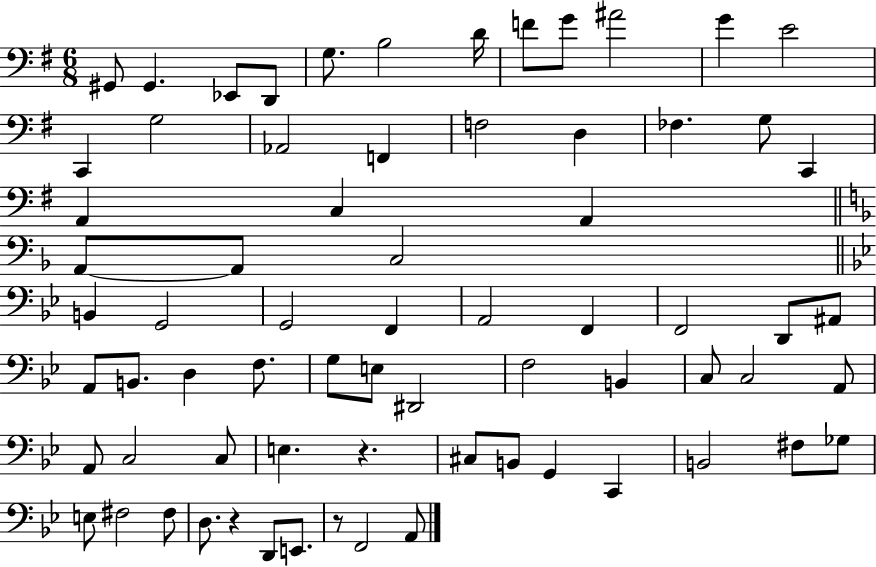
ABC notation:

X:1
T:
M:6/8
L:1/8
K:G clef=bass
^G,, ^G,,3 _E,, D,, | G,3/2 B,4 D/2 | =F G ^A4 | G2 E4 |
C,,2 G,4 | _A,,4 =F,,2 | =F,4 D,2 | _F,3 G, C,,2 |
A,,2 C,2 A,,2 ||
K:F clef=bass
A,,- A,, C,4 ||
K:Gm clef=bass
=B,,2 G,,4 | G,,4 F,,2 | A,,4 F,,2 | F,,4 D,, ^A,, |
A,, =B,,3/2 D,2 F,3/2 | G, =E, ^D,,4 | F,4 =B,,2 | C, C,4 A,, |
A,, C,4 C, | =E,3 z3 | ^C, =B,, G,,2 =C,,2 | =B,,4 ^F, _G, |
=E, ^F,4 ^F, | D,3/2 z2 D,, =E,,3/2 | z F,,4 A,, |]